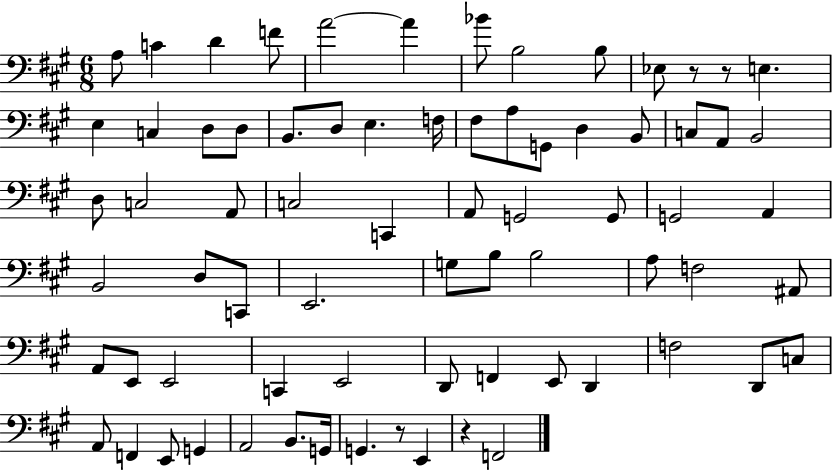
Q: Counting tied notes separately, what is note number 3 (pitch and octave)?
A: D4